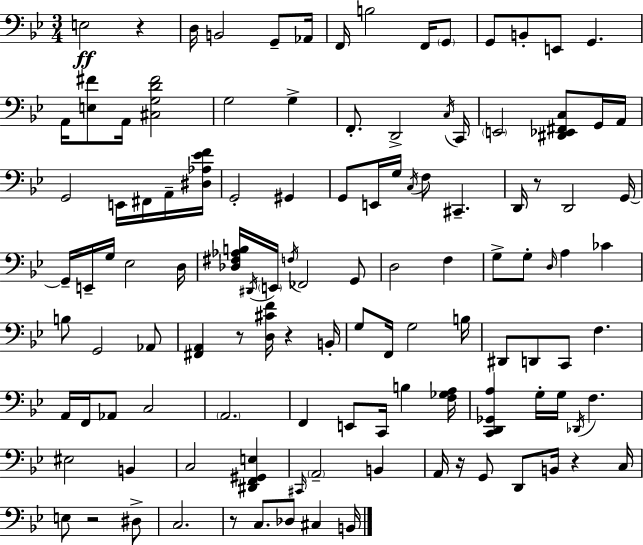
X:1
T:
M:3/4
L:1/8
K:Gm clef=bass
!ff!=E,4 z2 | D,/2 =B,,4 !tenuto!G,, _A,,/2 | F,,/2 =B,4 F,,/2 G,, | G,, .=B,, =E,, G,,3 |
A,,/2 [=E,^F] A,,/2 [^C,G,D^F]4 | G,4 !accent!G,2 | .F,,3/2 !accent!D,,4 {/C,/2} C,,/2 | =E,,4 [^D,,_E,,^F,,C,] G,,/2 A,,/2 |
G,,4 =E,,/2 ^F,,/2 !tenuto!A,,/2 [^D,_A,_E=F]/2 | .G,,4 ^G,,2 | G,, =E,,/2 G,/2 {/C,/2} F, !tenuto!^C,,3 | D,,/2 z D,,4 G,,/2- |
!tenuto!G,,/2 !tenuto!=E,,/2 G,/2 _E,4 D,/2 | [_D,^F,_A,=B,]/2 {/^D,,/2} =E,,/2 {/=F,/2} _F,,4 G,, | D,4 F,2 | !accent!G, .G, {D,/2} A,2 _C2 |
=B, G,,4 _A,, | [^F,,A,,]2 z [D,^C=F]/2 z2 .=B,,/2 | G, F,,/2 G,4 =B,/2 | ^D,, =D,, C,, F,3 |
A,,/2 F,,/2 _A,, C,4 | A,,6 | F,,2 =E,, C,,/2 =B,2 [F,_G,A,]/2 | [C,,D,,_G,,A,]2 .=G,/2 =G,/2 {/_D,,/2} F,3 |
^E,4 =B,,2 | C,4 [^D,,F,,^G,,=E,]2 | {^C,,/2} !tenuto!A,,4 =B,,2 | A,,/2 z/2 G,, D,, =B,,/2 z2 C,/2 |
=E, z4 !accent!^D, | C,6 | z C,3/2 _D, ^C,2 =B,,/2 |]